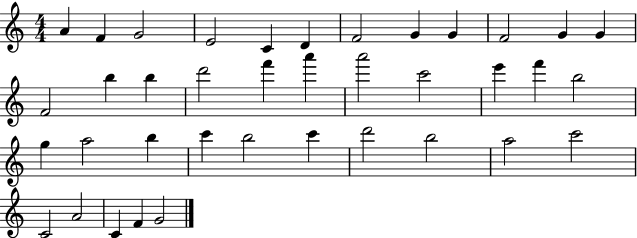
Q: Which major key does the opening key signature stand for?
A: C major